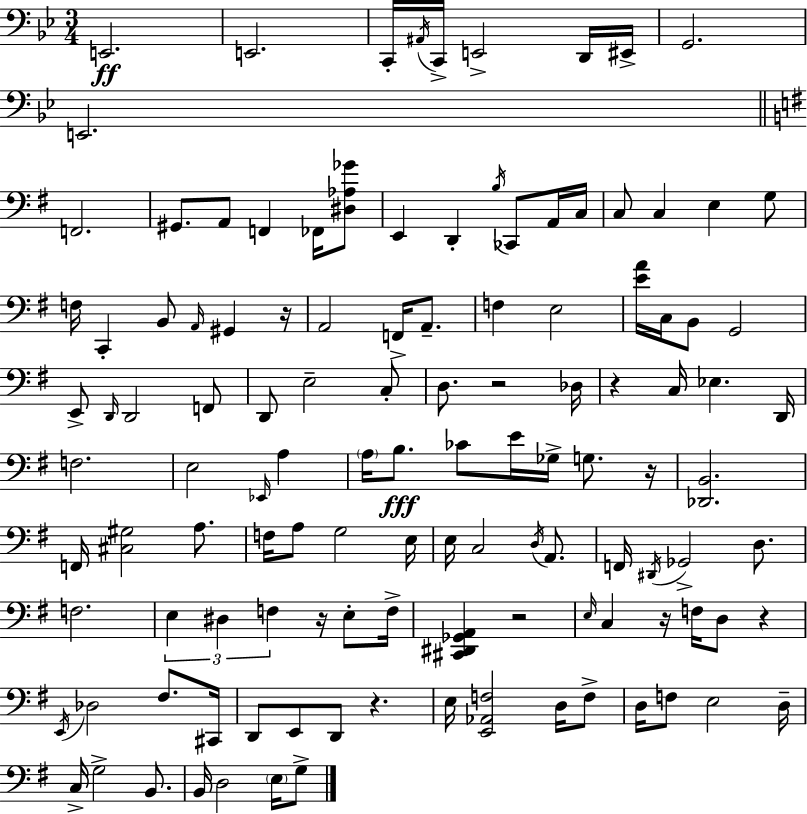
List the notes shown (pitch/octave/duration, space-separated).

E2/h. E2/h. C2/s {A#2/s} C2/s E2/h D2/s E#2/s G2/h. E2/h. F2/h. G#2/e. A2/e F2/q Fb2/s [D#3,Ab3,Gb4]/e E2/q D2/q {B3/s} Cb2/e A2/s C3/s C3/e C3/q E3/q G3/e F3/s C2/q B2/e {A2/s} G#2/q R/s A2/h F2/s A2/e. F3/q E3/h [E4,A4]/s C3/s B2/e G2/h E2/e {D2/s} D2/h F2/e D2/e E3/h C3/e D3/e. R/h Db3/s R/q C3/s Eb3/q. D2/s F3/h. E3/h {Eb2/s} A3/q A3/s B3/e. Cb4/e E4/s Gb3/s G3/e. R/s [Db2,B2]/h. F2/s [C#3,G#3]/h A3/e. F3/s A3/e G3/h E3/s E3/s C3/h {D3/s} A2/e. F2/s {D#2/s} Gb2/h D3/e. F3/h. 3(E3/q D#3/q F3/q) R/s E3/e F3/s [C#2,D#2,Gb2,A2]/q R/h {E3/s} C3/q R/s F3/s D3/e R/q {E2/s} Db3/h F#3/e. C#2/s D2/e E2/e D2/e R/q. E3/s [E2,Ab2,F3]/h D3/s F3/e D3/s F3/e E3/h D3/s C3/s G3/h B2/e. B2/s D3/h E3/s G3/e